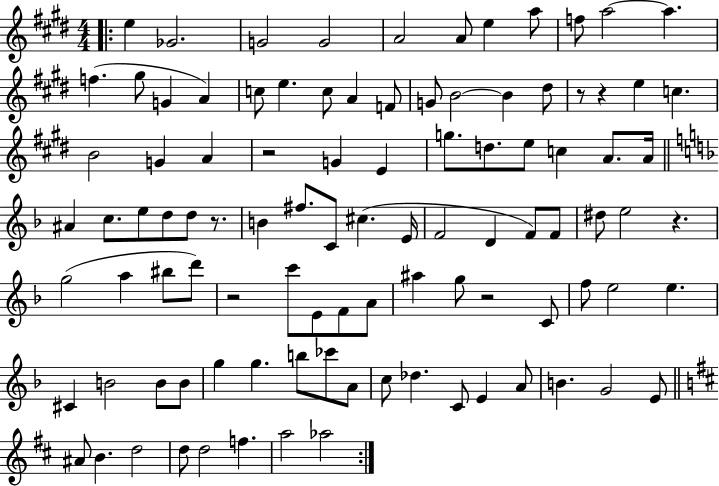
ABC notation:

X:1
T:
M:4/4
L:1/8
K:E
|: e2 _G6 | =G4 =G4 | A4 A e2 a | =f a4- a3 |
(=f3 g =G2 A2) | =c e3 =c A2 =F | =G B4- B2 d | z z2 e2 =c3 |
B4 =G2 A2 | z4 =G2 E2 | =g3/2 =d3/2 e =c2 A3/2 A/2 ||
K:Dm
^A2 c3/2 e d d z3/2 | =B2 ^f3/2 C (^c3 E/2 | F4 D2 F) F | ^d e4 z3 |
(g4 a2 ^b d') | z4 c' E F A | ^a2 g z4 C | f e4 e3 |
^C2 =B4 =B =B | g2 g3 =b _c' A | c _d3 C E2 A | =B3 G4 E ||
K:D
^A B3 d4 | d d4 =f3 | a4 _a4 :|